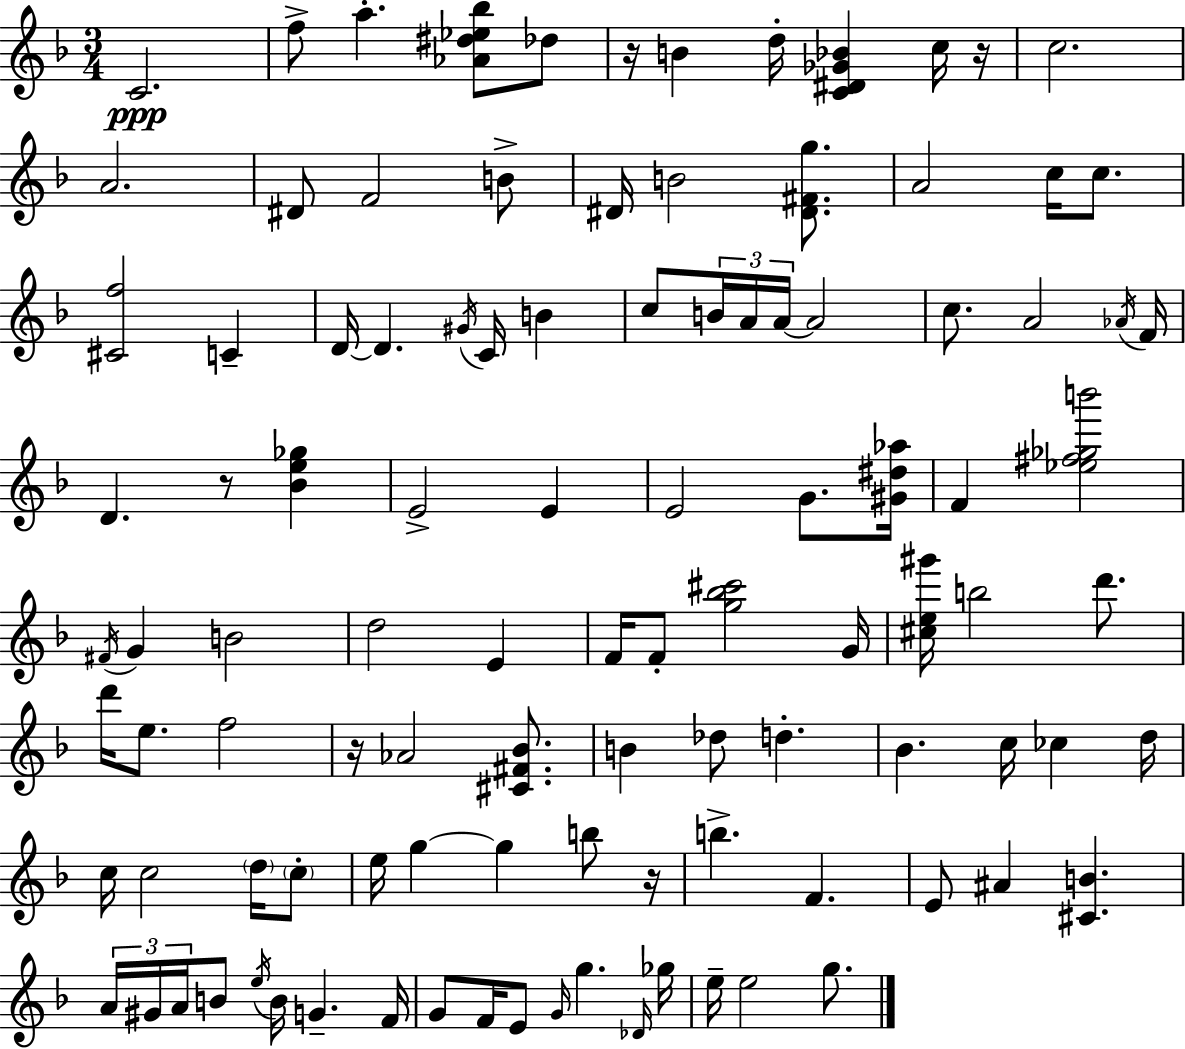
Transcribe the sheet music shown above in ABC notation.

X:1
T:
M:3/4
L:1/8
K:F
!ppp!C6 | !accent!f .a3 [_A^d_eb] _d | z/2 =B2 .d/2 [C^D_G_B]2 c/2 z/2 | c6 |
A6 | ^D F4 !accent!=B | ^D/2 =B4 [^D^Fg]3/2 | A4 c/2 c3/2 |
[^Cf]4 !tenuto!=C2 | D/2- D3 {/^G/2} C/2 =B2 | c (3=B/2 A/2 A/2- A4 | c3/2 A4 {/_A/2} F/2 |
D3 z [Be_g]2 | !accent!E4 E2 | E4 G3/2 [^G^d_a]/2 | F2 [_e^f_g=b']4 |
{/^F/2} G2 =B4 | d4 E2 | F/2 .F [gb^c']4 G/2 | [^ce^g']/2 =b4 d'3/2 |
d'/2 e3/2 f4 | z/2 _A4 [^C^FB]3/2 | =B2 _d .=d3 | B3 c/2 _c2 d/2 |
c/2 c4 d/2 .c | e/2 g2- g2 =b z/2 | !accent!=b3 F3 | E ^A2 [^C=B]3 |
(3A/2 ^G/2 A/2 =B {/e/2} =B/2 !tenuto!=G3 F/2 | G F/2 E {G/2} g3 {_D/2} _g/2 | !tenuto!e/2 e4 g3/2 |]